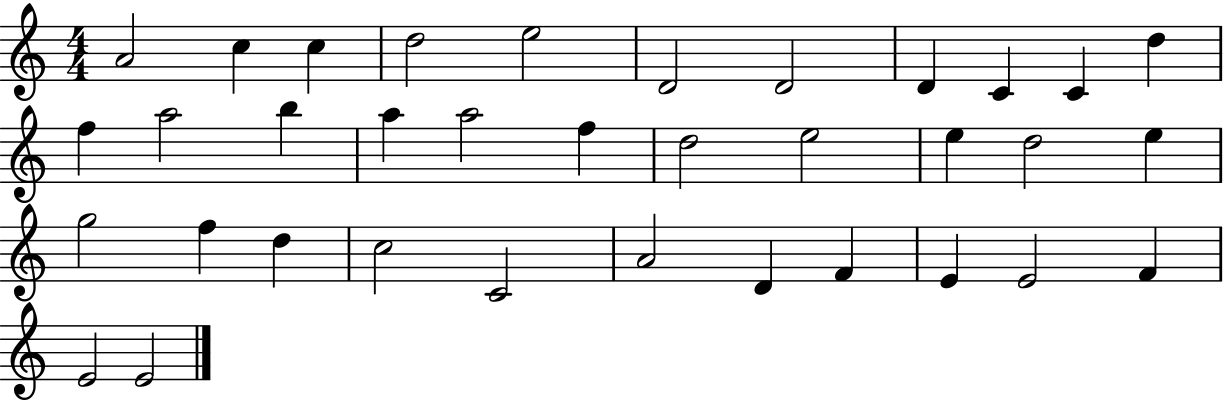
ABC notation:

X:1
T:
M:4/4
L:1/8
K:C
A4 c2 c2 | d4 e4 | D4 D4 | D2 C2 C2 d2 |
f2 a4 b2 | a2 a4 f2 | d4 e4 | e2 d4 e2 |
g4 f2 d2 | c4 C4 | A4 D2 F2 | E2 E4 F2 |
E4 E4 |]